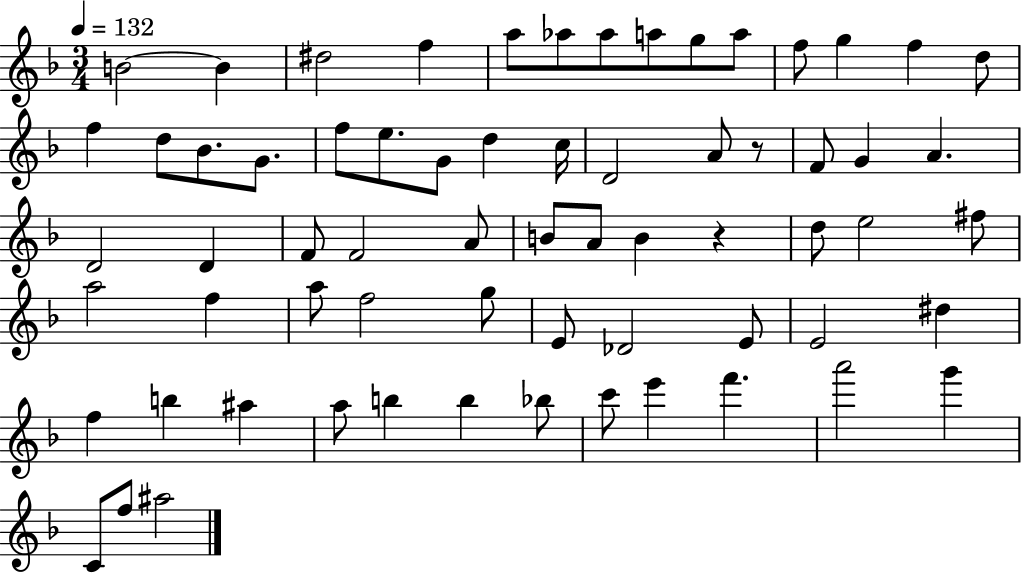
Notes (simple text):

B4/h B4/q D#5/h F5/q A5/e Ab5/e Ab5/e A5/e G5/e A5/e F5/e G5/q F5/q D5/e F5/q D5/e Bb4/e. G4/e. F5/e E5/e. G4/e D5/q C5/s D4/h A4/e R/e F4/e G4/q A4/q. D4/h D4/q F4/e F4/h A4/e B4/e A4/e B4/q R/q D5/e E5/h F#5/e A5/h F5/q A5/e F5/h G5/e E4/e Db4/h E4/e E4/h D#5/q F5/q B5/q A#5/q A5/e B5/q B5/q Bb5/e C6/e E6/q F6/q. A6/h G6/q C4/e F5/e A#5/h